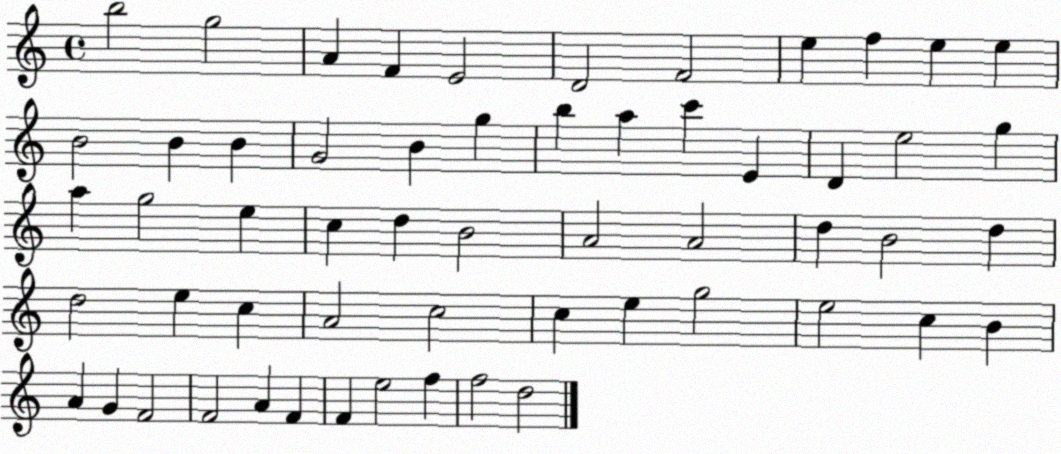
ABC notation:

X:1
T:
M:C
L:1/8
K:C
b4 g4 | A2 F2 E4 | D4 F4 | e2 f2 e2 e2 |
B4 B2 B2 | G4 B2 g2 | b2 a2 c'2 E2 | D2 e4 g2 |
a2 g4 e2 | c2 d2 B4 | A4 A4 | d2 B4 d2 |
d4 e2 c2 | A4 c4 | c2 e2 g4 | e4 c2 B2 |
A2 G2 F4 | F4 A2 F2 | F2 e4 f2 | f4 d4 |]